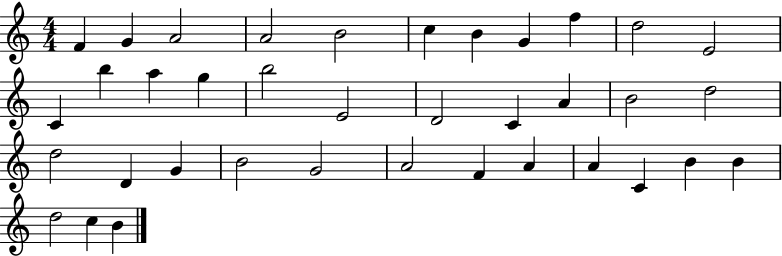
X:1
T:
M:4/4
L:1/8
K:C
F2 G2 A4 | A4 B4 | c2 B2 G2 f2 | d4 E4 |
C2 b2 a2 g2 | b4 E4 | D4 C2 A2 | B4 d4 |
d4 D2 G2 | B4 G4 | A4 F2 A2 | A2 C2 B2 B2 |
d4 c2 B2 |]